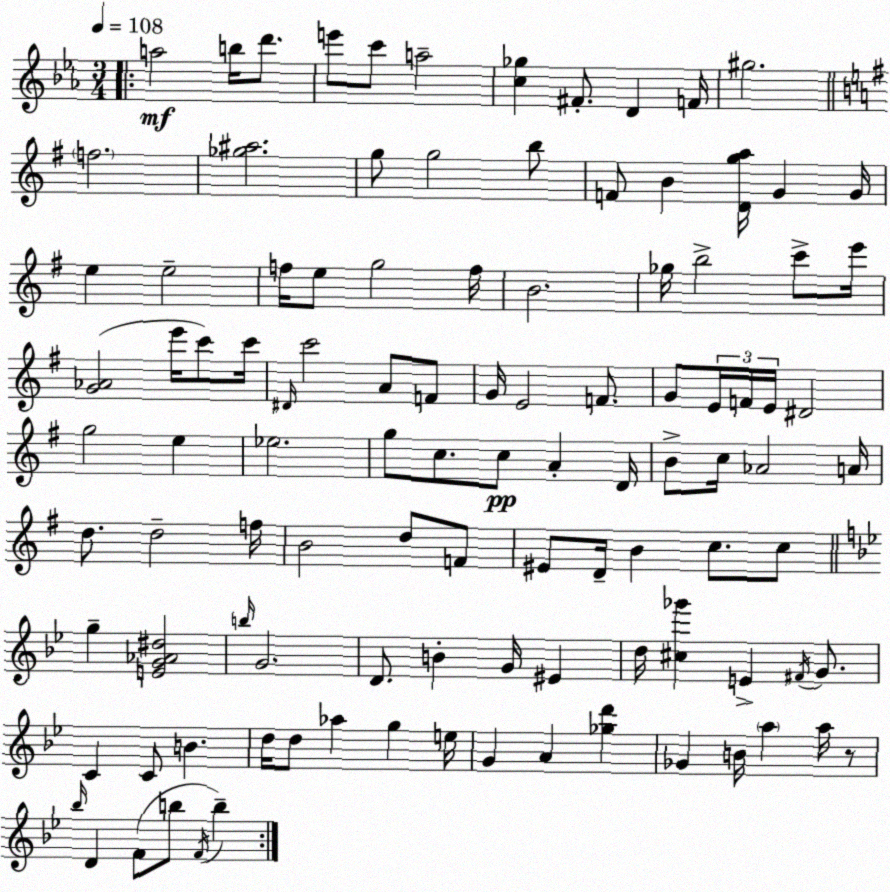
X:1
T:
M:3/4
L:1/8
Q:1/4=108
K:Eb
|: !mf!=a4 =b/2 d'3/2 | =e' c' !tenuto!=a4 | [c_g]2 .^F3/2 D2 =F/2 | ^g6 ||
K:G
=f6 | [_g^a]6 | g g4 b | =F B2 [Dga]/2 G2 G/2 |
e2 !tenuto!e4 | =f/2 e g4 =f/2 | B6 | _g/2 !accent!b4 !accent!c' e'/2 |
([G_A]4 e'/2 c') c'/2 | {^D/2} c'4 A =F | G/2 E4 =F3/2 | G (3E/2 =F/2 E/2 ^D4 |
g4 e2 | _e6 | g c3/2 !pp!c .A2 D/2 | !accent!B c/2 _A4 =A/2 |
d3/2 !tenuto!d4 =f/2 | B4 d =F | ^E !tenuto!D/2 B2 c3/2 c ||
K:Bb
!tenuto!g2 [=EG_A^d]4 | {=b/2} G6 | D3/2 .=B2 G/2 ^E2 | d/2 [^c_g']2 !accent!=E2 {/^F/2} =G3/2 |
C2 C =B3 | d/2 d _a2 g2 =e/2 | G2 A2 [_gd']2 | _G2 =B/2 a2 a/2 z |
{b/2} D2 (F =b {/F/2} !tenuto!=b2) :|